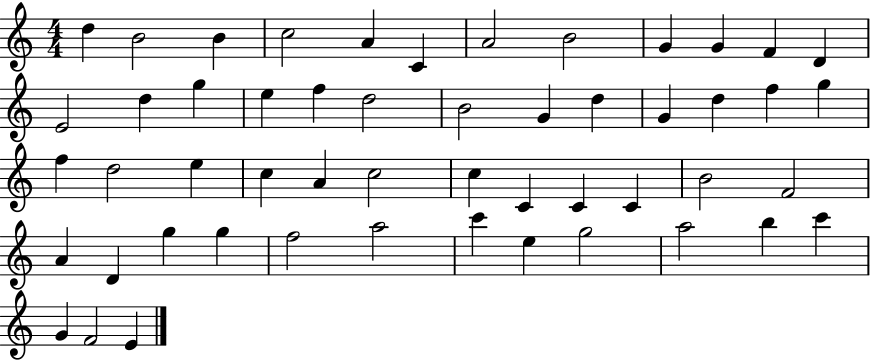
{
  \clef treble
  \numericTimeSignature
  \time 4/4
  \key c \major
  d''4 b'2 b'4 | c''2 a'4 c'4 | a'2 b'2 | g'4 g'4 f'4 d'4 | \break e'2 d''4 g''4 | e''4 f''4 d''2 | b'2 g'4 d''4 | g'4 d''4 f''4 g''4 | \break f''4 d''2 e''4 | c''4 a'4 c''2 | c''4 c'4 c'4 c'4 | b'2 f'2 | \break a'4 d'4 g''4 g''4 | f''2 a''2 | c'''4 e''4 g''2 | a''2 b''4 c'''4 | \break g'4 f'2 e'4 | \bar "|."
}